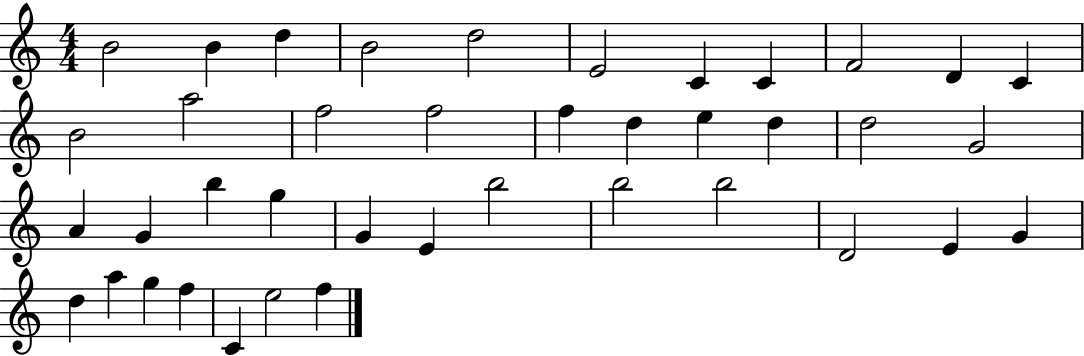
X:1
T:
M:4/4
L:1/8
K:C
B4 B2 d2 | B4 d4 | E4 C2 C2 | F4 D2 C2 |
B4 a4 | f4 f4 | f2 d2 e2 d2 | d4 G4 |
A2 G2 b2 g2 | G2 E2 b4 | b4 b4 | D4 E2 G2 |
d2 a2 g2 f2 | C2 e4 f2 |]